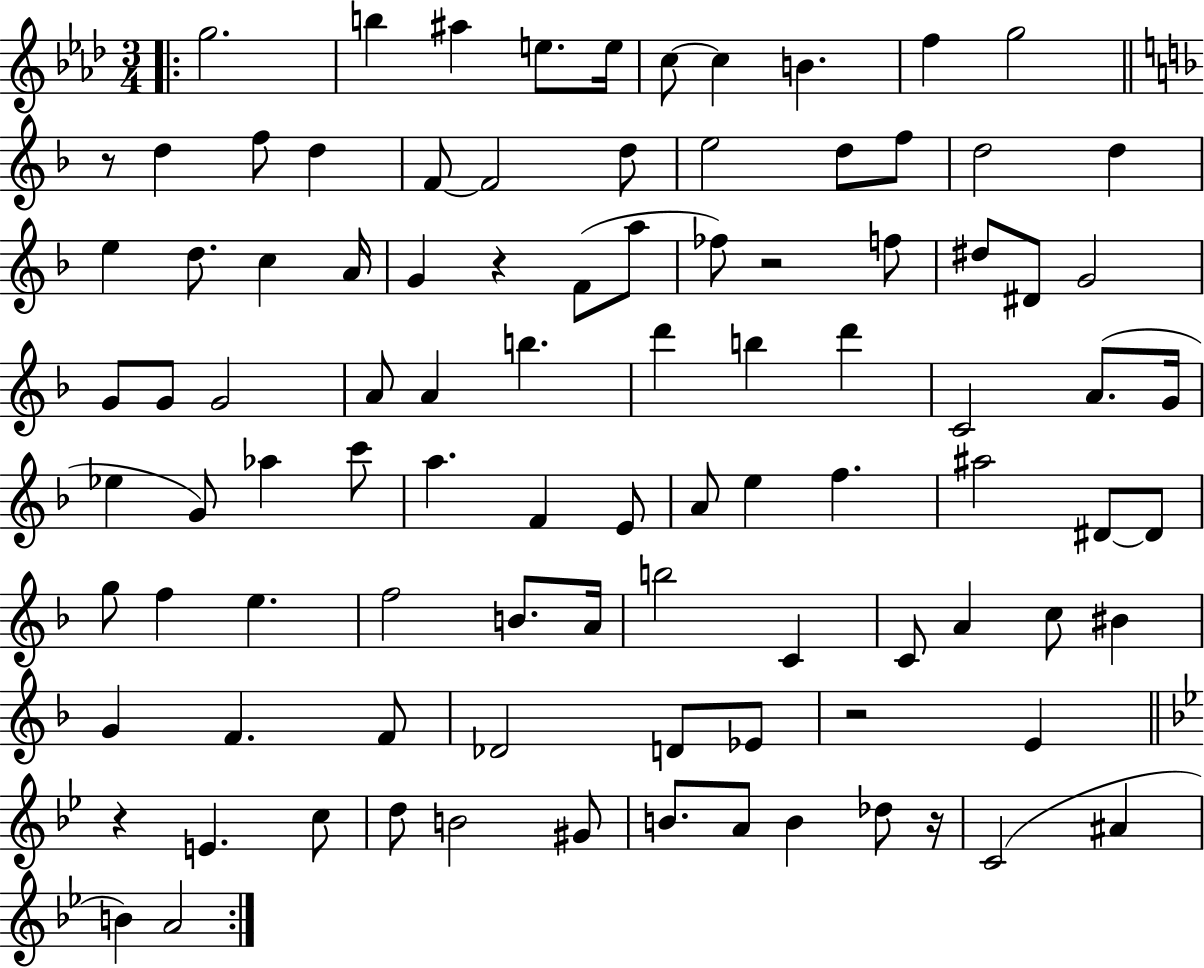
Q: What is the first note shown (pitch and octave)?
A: G5